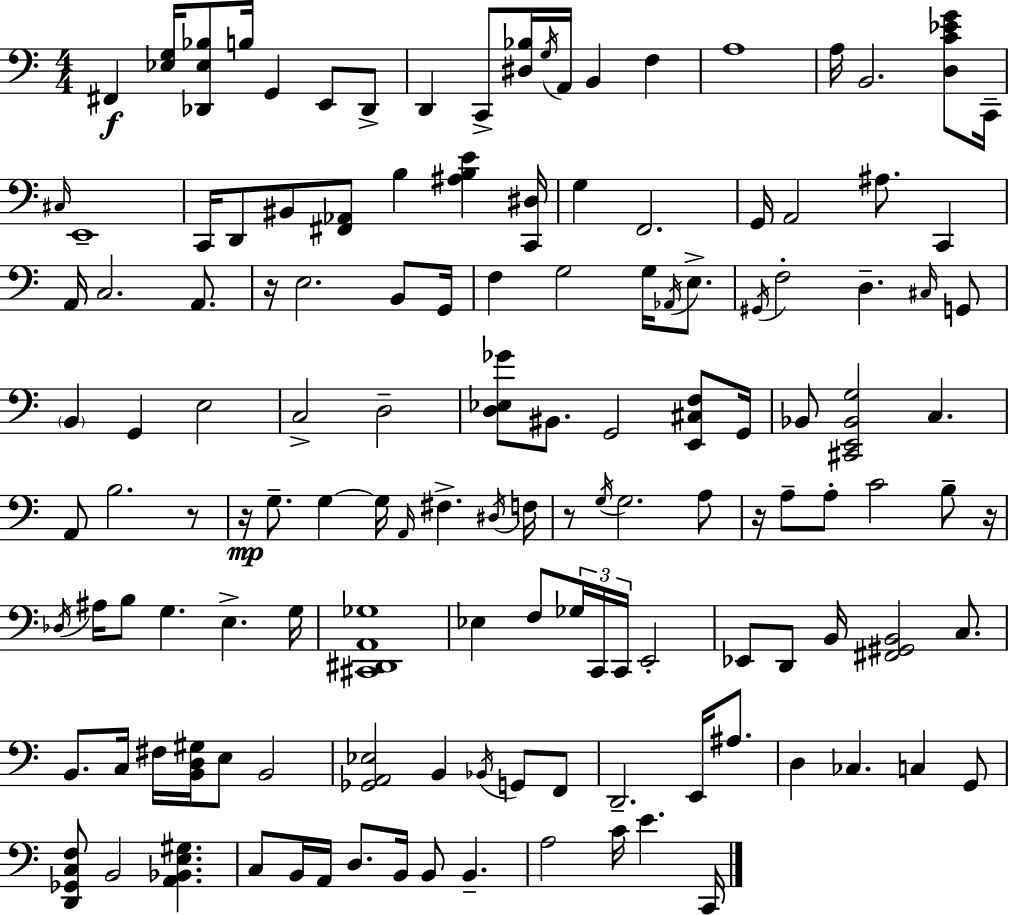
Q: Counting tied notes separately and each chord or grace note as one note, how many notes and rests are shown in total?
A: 135